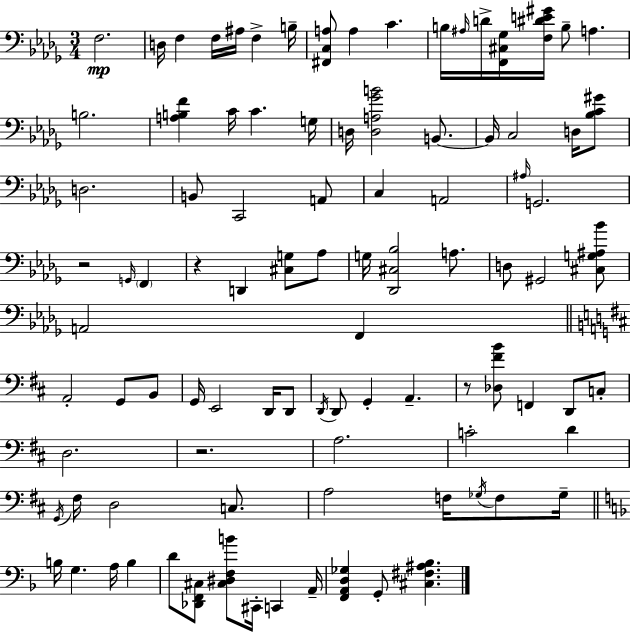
F3/h. D3/s F3/q F3/s A#3/s F3/q B3/s [F#2,C3,A3]/e A3/q C4/q. B3/s {A#3/s} D4/s [F2,C#3,Gb3]/s [F3,D#4,E4,G#4]/s B3/e A3/q. B3/h. [A3,B3,F4]/q C4/s C4/q. G3/s D3/s [D3,A3,Gb4,B4]/h B2/e. B2/s C3/h D3/s [Bb3,C4,G#4]/e D3/h. B2/e C2/h A2/e C3/q A2/h {A#3/s} G2/h. R/h {G2/s} F2/q R/q D2/q [C#3,G3]/e Ab3/e G3/s [Db2,C#3,Bb3]/h A3/e. D3/e G#2/h [C#3,G3,A#3,Bb4]/e A2/h F2/q A2/h G2/e B2/e G2/s E2/h D2/s D2/e {D2/s} D2/e G2/q A2/q. R/e [Db3,F#4,B4]/e F2/q D2/e C3/e D3/h. R/h. A3/h. C4/h D4/q {G2/s} F#3/s D3/h C3/e. A3/h F3/s {Gb3/s} F3/e Gb3/s B3/s G3/q. A3/s B3/q D4/e [Db2,F2,C#3]/e [C#3,D#3,F3,B4]/e C#2/s C2/q A2/s [F2,A2,D3,Gb3]/q G2/e [C#3,F#3,A#3,Bb3]/q.